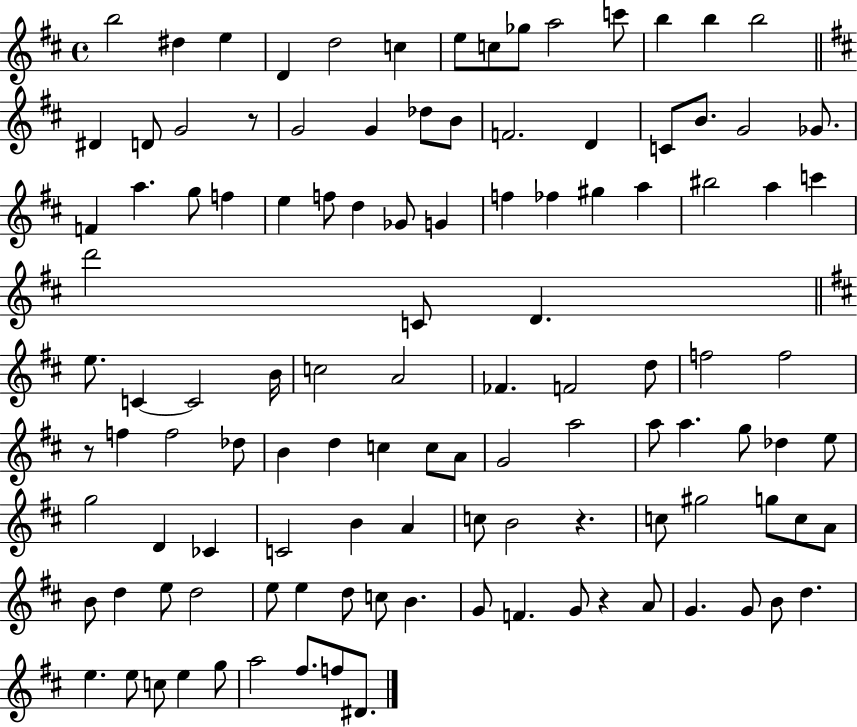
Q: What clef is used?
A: treble